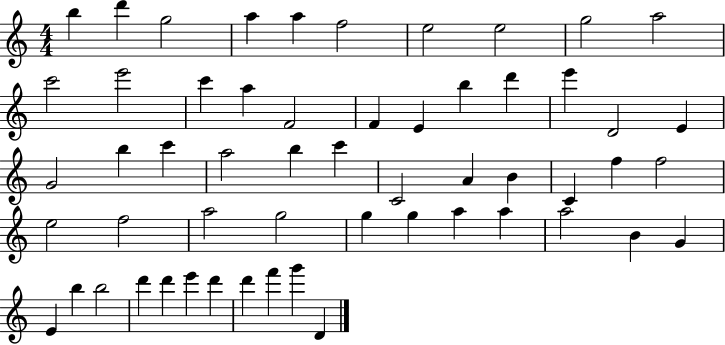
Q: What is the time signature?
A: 4/4